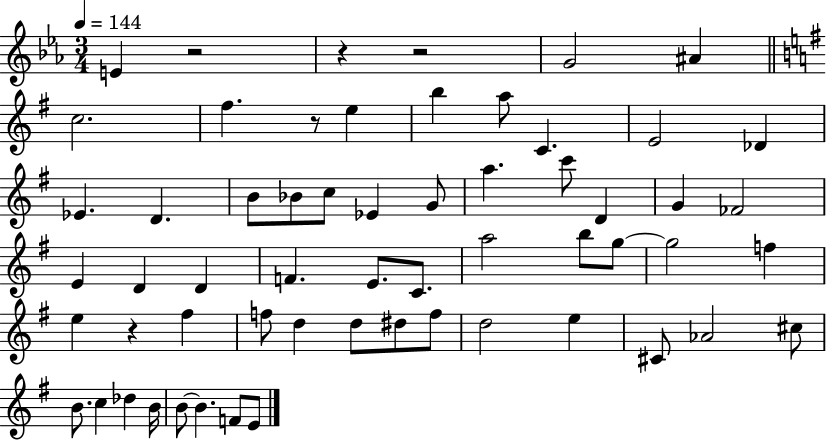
{
  \clef treble
  \numericTimeSignature
  \time 3/4
  \key ees \major
  \tempo 4 = 144
  e'4 r2 | r4 r2 | g'2 ais'4 | \bar "||" \break \key g \major c''2. | fis''4. r8 e''4 | b''4 a''8 c'4. | e'2 des'4 | \break ees'4. d'4. | b'8 bes'8 c''8 ees'4 g'8 | a''4. c'''8 d'4 | g'4 fes'2 | \break e'4 d'4 d'4 | f'4. e'8. c'8. | a''2 b''8 g''8~ | g''2 f''4 | \break e''4 r4 fis''4 | f''8 d''4 d''8 dis''8 f''8 | d''2 e''4 | cis'8 aes'2 cis''8 | \break b'8. c''4 des''4 b'16 | b'8~ b'4. f'8 e'8 | \bar "|."
}